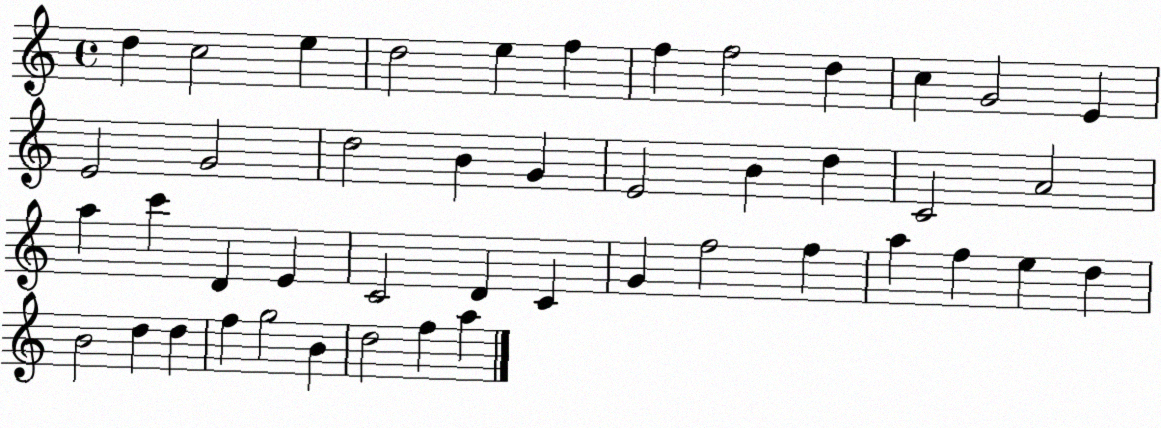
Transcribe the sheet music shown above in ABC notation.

X:1
T:
M:C
L:1/8
K:C
d2 c4 e2 | d4 e2 f2 | f2 f4 d2 | c2 G4 E2 |
E4 G4 | d4 B2 G2 | E4 B2 d2 | C4 A4 |
a2 c'2 D2 E2 | C4 D2 C2 | G2 f4 f2 | a2 f2 e2 d2 |
B4 d2 d2 | f2 g4 B2 | d4 f2 a2 |]